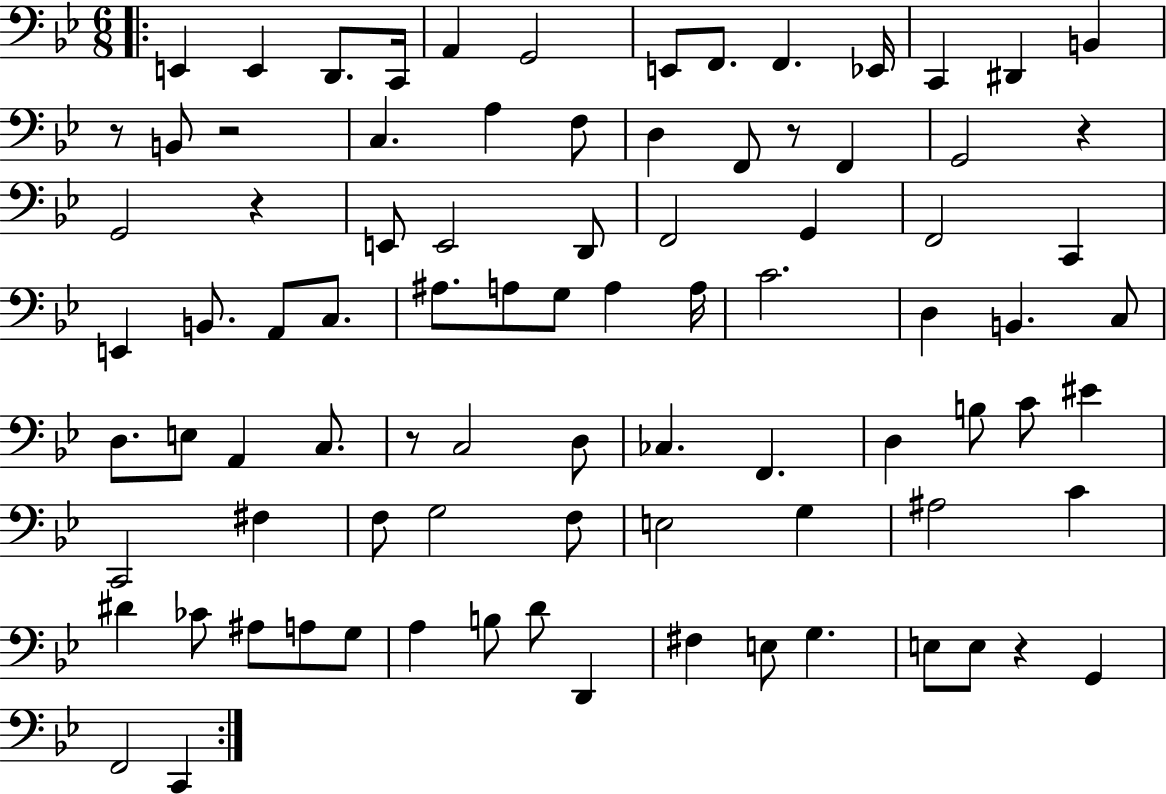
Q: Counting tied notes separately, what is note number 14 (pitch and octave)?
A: B2